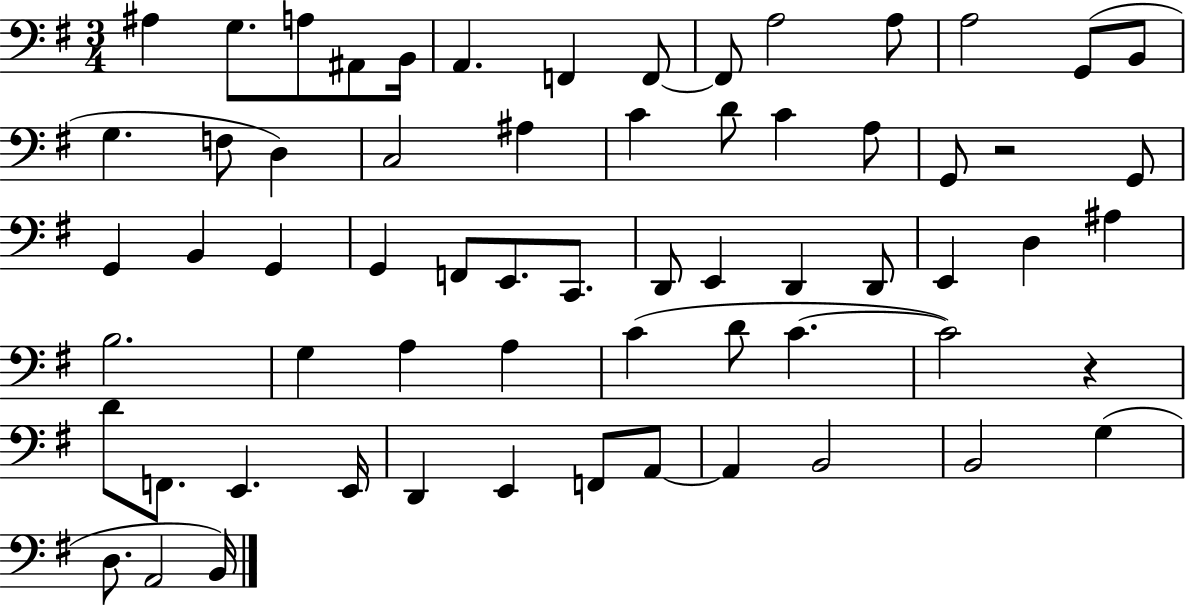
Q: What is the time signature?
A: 3/4